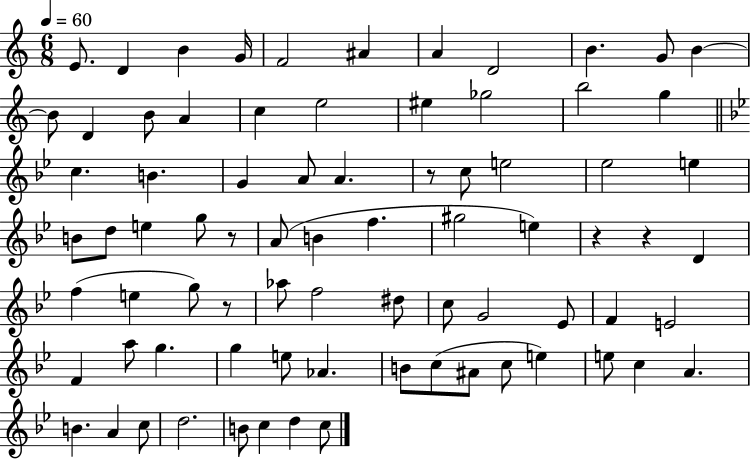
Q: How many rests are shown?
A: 5